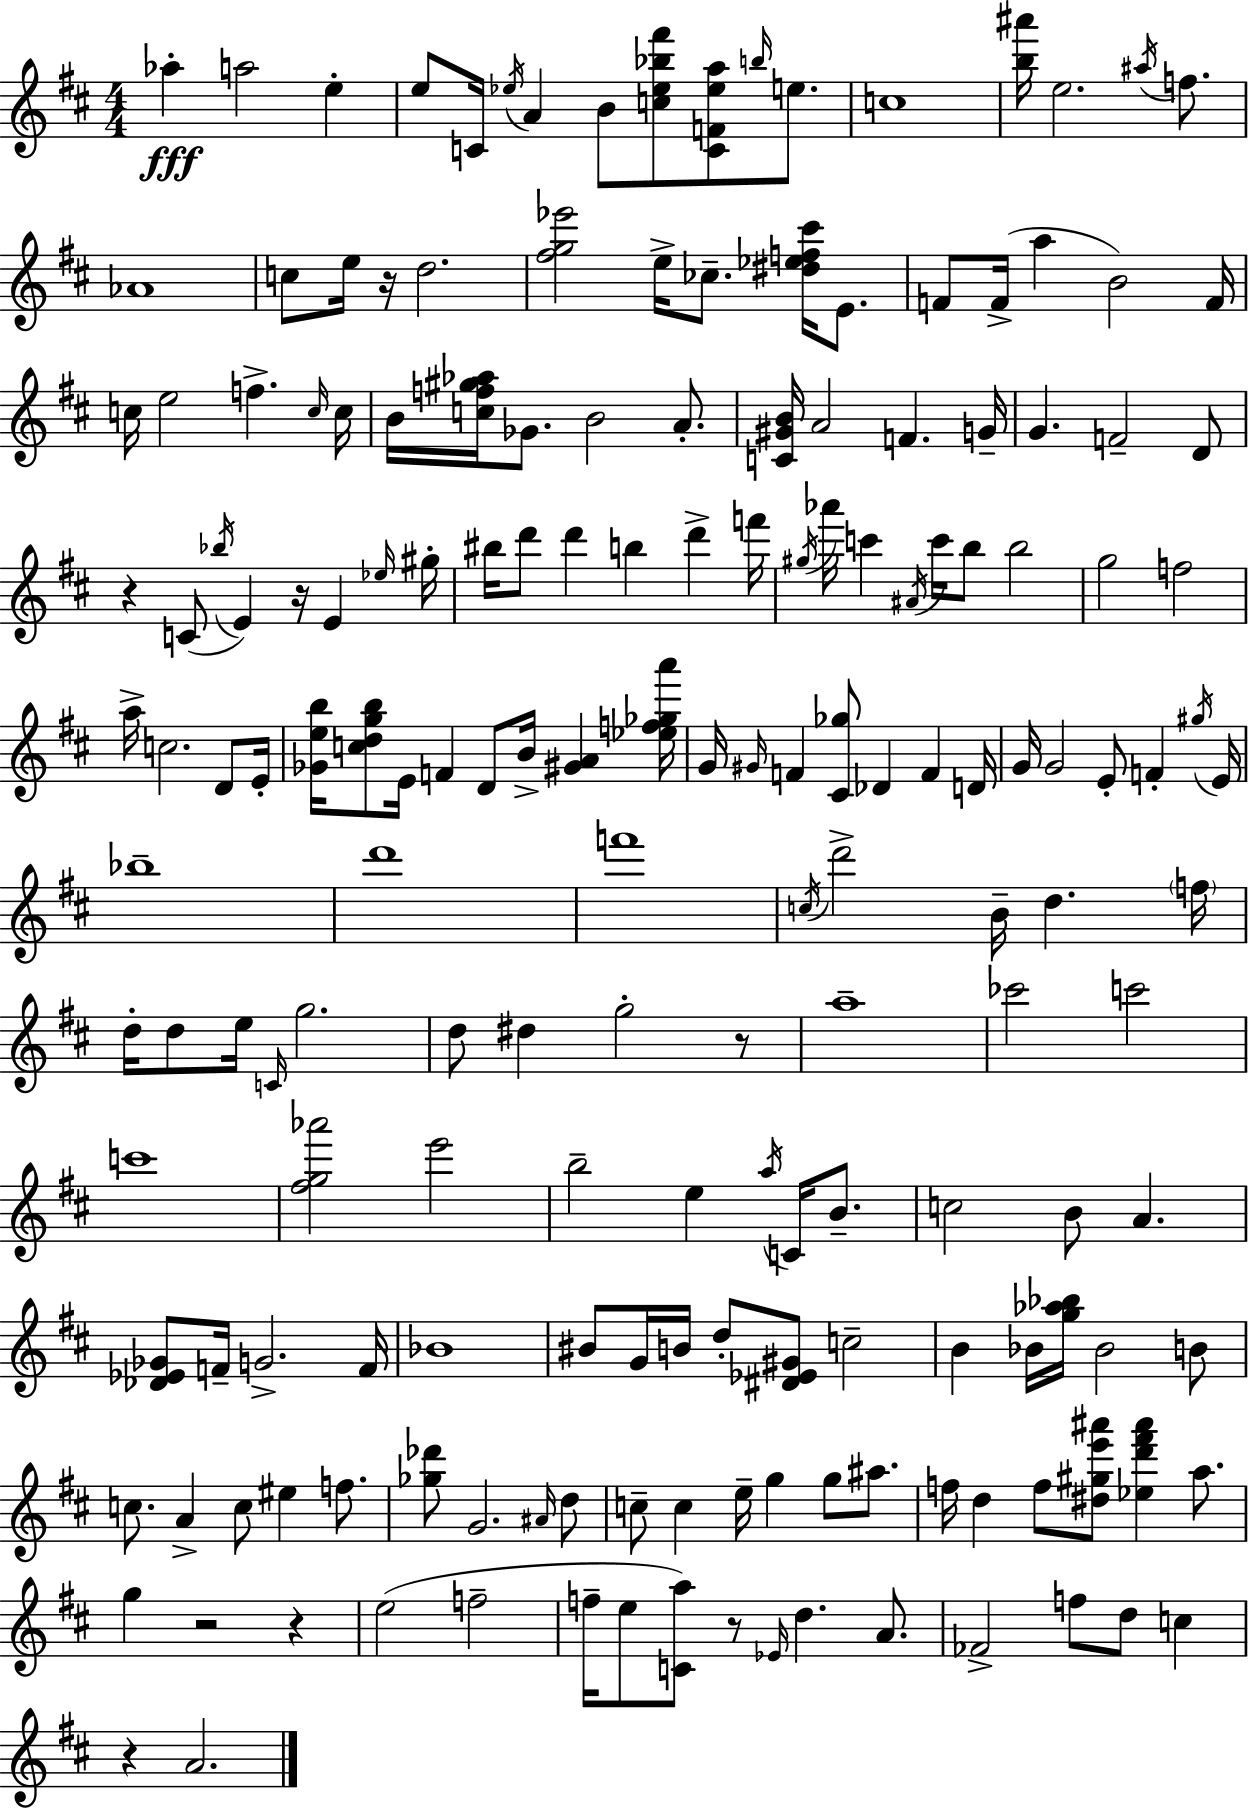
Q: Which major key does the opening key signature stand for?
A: D major